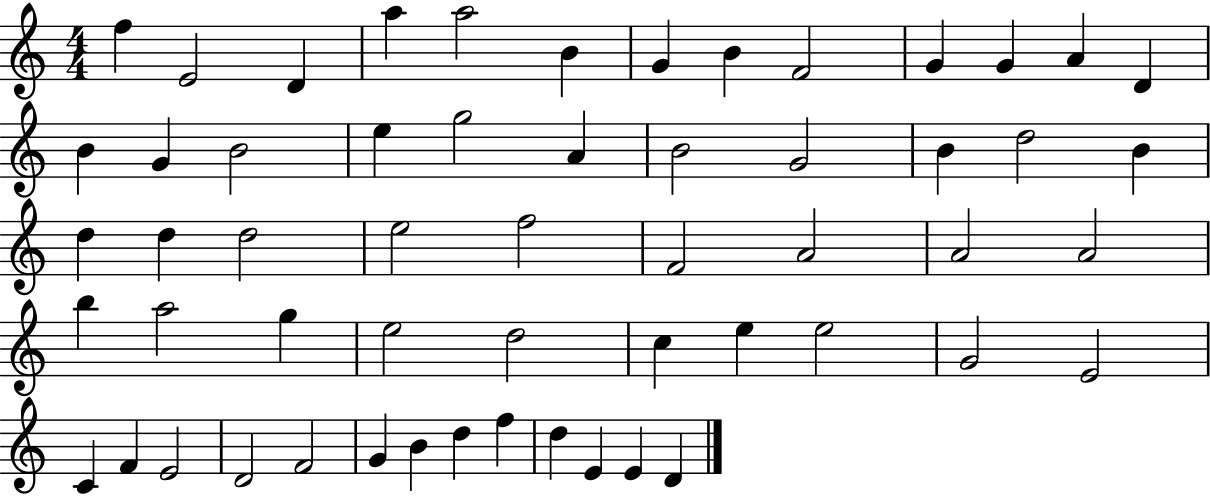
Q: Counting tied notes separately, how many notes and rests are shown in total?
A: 56